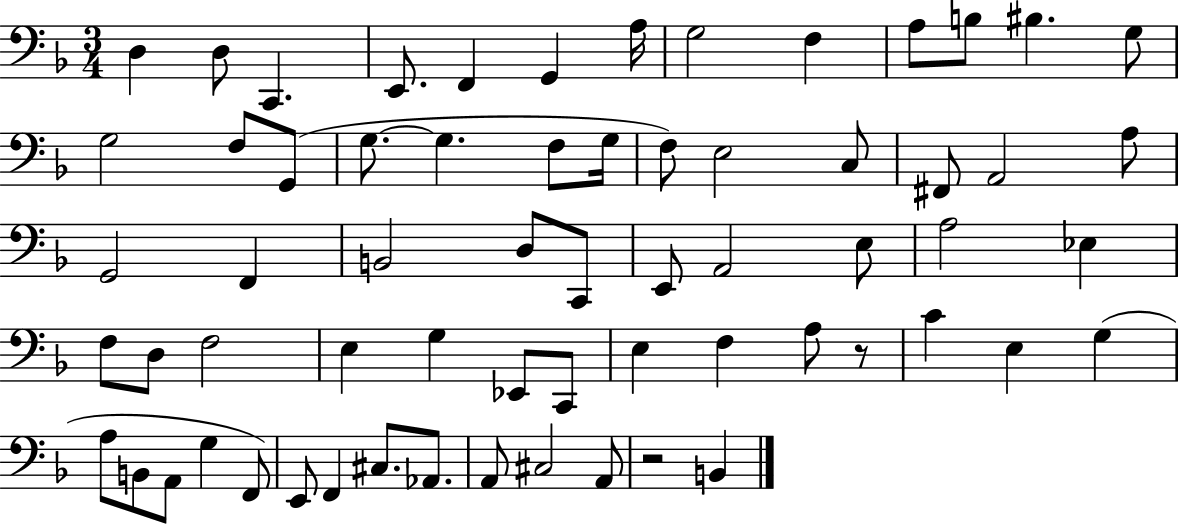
D3/q D3/e C2/q. E2/e. F2/q G2/q A3/s G3/h F3/q A3/e B3/e B#3/q. G3/e G3/h F3/e G2/e G3/e. G3/q. F3/e G3/s F3/e E3/h C3/e F#2/e A2/h A3/e G2/h F2/q B2/h D3/e C2/e E2/e A2/h E3/e A3/h Eb3/q F3/e D3/e F3/h E3/q G3/q Eb2/e C2/e E3/q F3/q A3/e R/e C4/q E3/q G3/q A3/e B2/e A2/e G3/q F2/e E2/e F2/q C#3/e. Ab2/e. A2/e C#3/h A2/e R/h B2/q